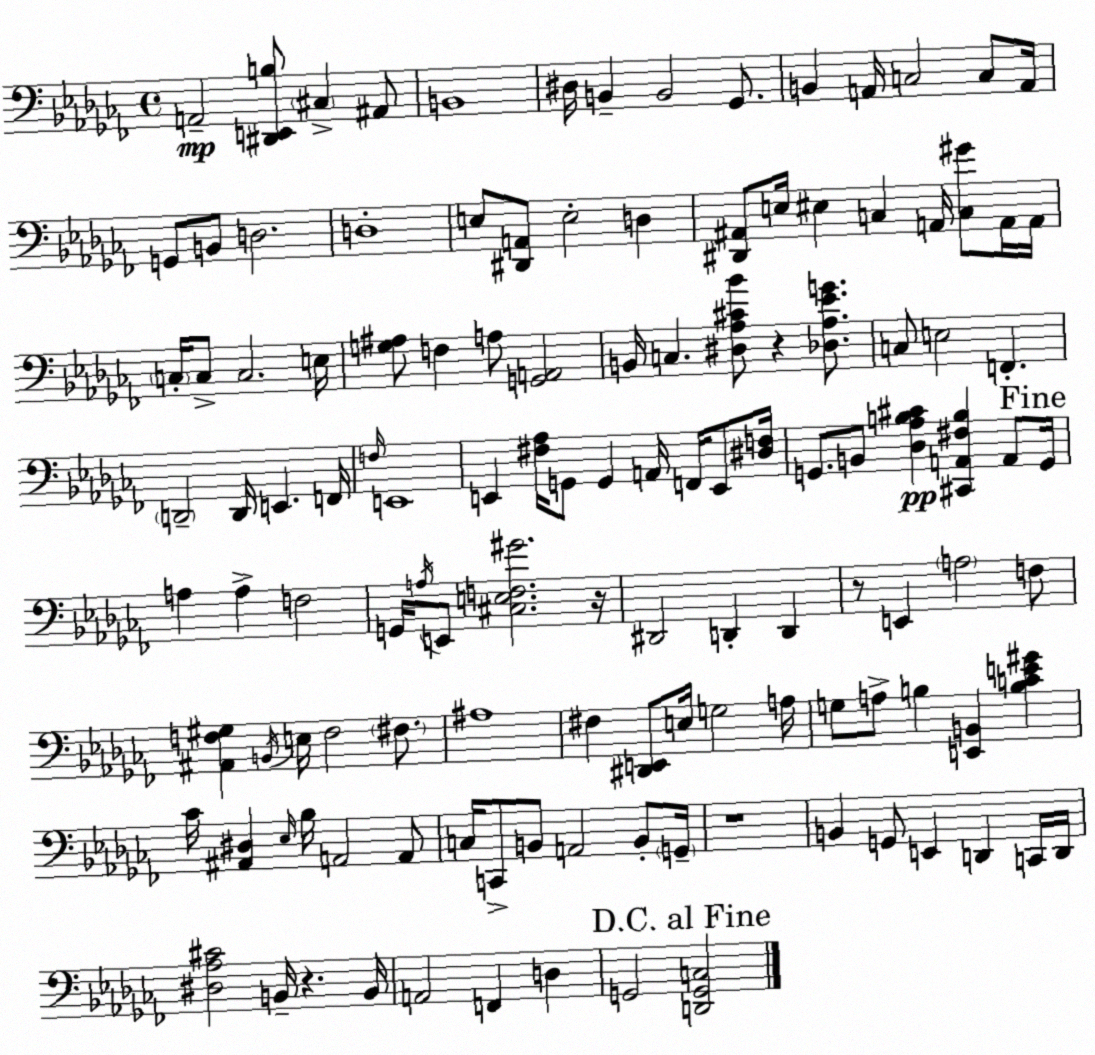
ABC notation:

X:1
T:
M:C
L:1/8
K:Abm clef=bass
!mp!!tenuto!=A,,4 [^D,,=E,,=B,] !accent!^C,2 ^A,, | =B,,8 | ^D,/2 !tenuto!=B,,2 =B,,4 G,,3/2 | =B,,2 =A,,/2 =C,4 =C, =A,,/2 |
=G,, =B,, =D,6 | .=D,8 | =E, [^D,,=A,,] .=E,4 =D,2 | [^D,,^A,,] =E,/2 ^E,2 =C,2 =A,,/2 [=C,^G] =A,,/2 =A,,/2 |
.=C,/2 !accent!=C, =C,6 =E,/2 | [=G,^A,] =F,2 =A, [=G,,=A,,]4 | =B,,/2 =C,3 [^D,A,^C_B] z2 [_D,A,E=G]3/2 | =C, =E,4 .=F,,3 |
!tenuto!=D,,4 =D,,/2 =E,,3 =F,,/2 | {=F,/2} =E,,8 | =E,,2 [^F,A,]/2 =G,, =G,,2 =A,,/2 =F,,/2 =E,, [^D,=F,]/2 | =G,,3/2 =B,, !pp![D,A,=B,^C]2 [^C,,=A,,^F,=B,]2 =A,, =G,,/2 "^Fine"|
=A,2 !accent!=A,2 =F,4 | =G,,/2 {/=A,/2} =E,, [^C,=E,=F,^G]6 z/2 | ^D,,4 .=D,,2 =D,,2 | z =E,,2 =A,4 =F, |
[^A,,=F,^G,]2 {/=B,,/2} =E,/2 =F,4 ^F,3/2 | ^A,8 | ^F,2 [^D,,=E,,] =E,/2 =G,4 =A,/2 | =G, !accent!=A, =B,2 [=E,,=B,,]2 [=B,=C=E^G]2 |
C/2 [^A,,^D,]2 {E,/2} B,/2 =A,,4 =A,, | =C,/2 !accent!=C,, =B,, =A,,4 .=B,, !tenuto!=G,,/2 | z8 | =B,,2 =G,, =E,,2 =D,,2 =C,,/2 =D,,/2 |
[^D,A,^C]4 !tenuto!=B,,/2 z3 =B,,/2 | =A,,4 =F,,2 =D,2 | =G,,4 [=D,,=G,,=C,]4 "^D.C. al Fine"|]